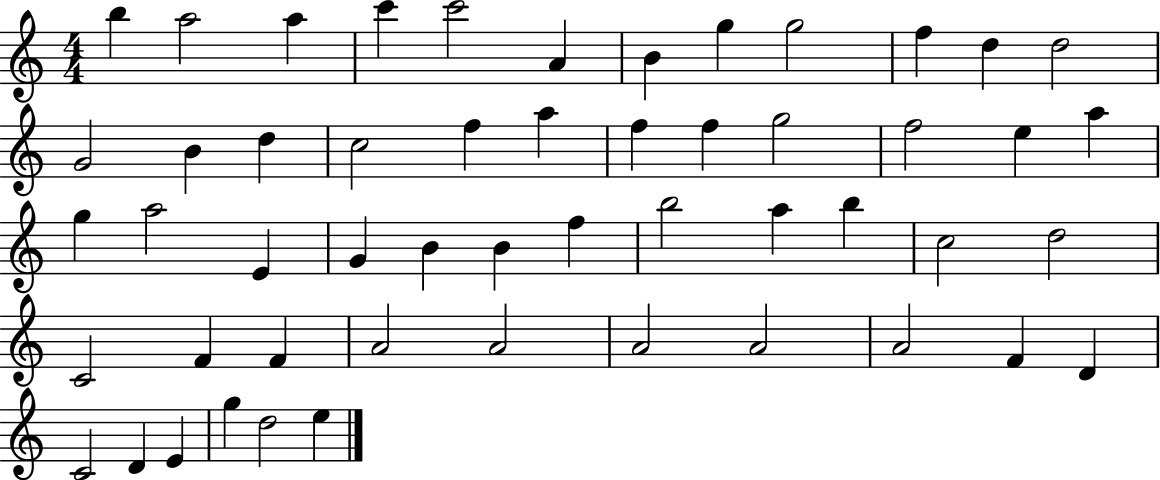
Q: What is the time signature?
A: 4/4